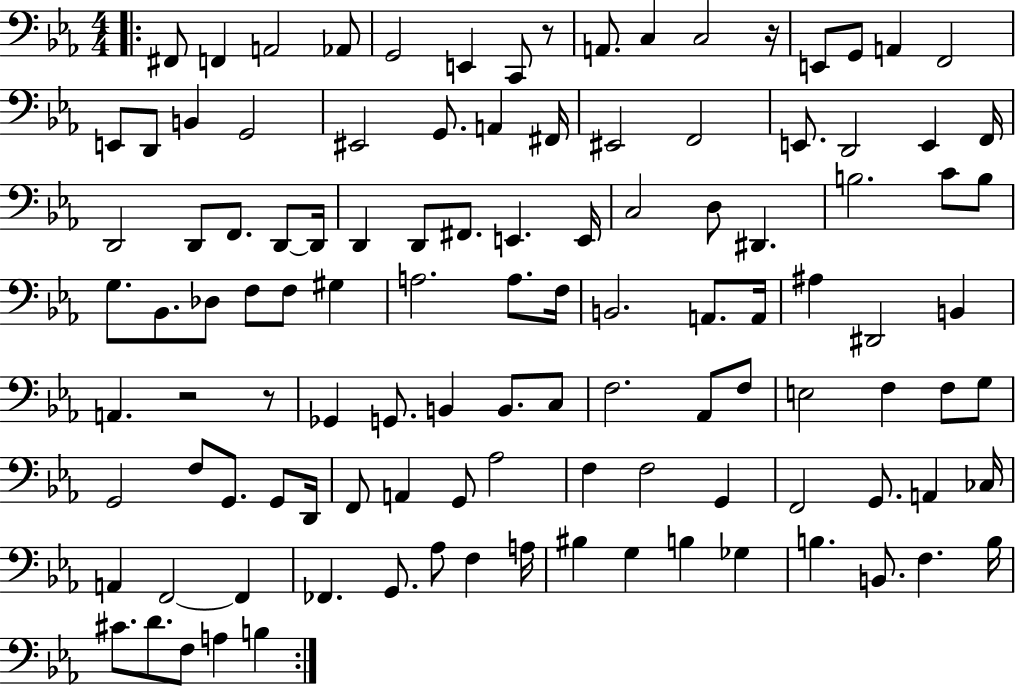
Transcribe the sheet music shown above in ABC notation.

X:1
T:
M:4/4
L:1/8
K:Eb clef=bass
|: ^F,, =F,,2 =A,,4 _A,, | G,,4 =E,,2 C,, z | =A,,3/2 C,2 C,4 z/2 | =E,, G,, =A,,2 F,,4 |
=E,, D,, =B,,2 G,,4 | ^E,,4 G,,3/2 =A,,2 ^F,,/2 | ^E,,4 F,,4 | =E,,3/2 D,,4 =E,,2 F,,/2 |
D,,4 D,, F,,3/2 D,,- D,,/2 | D,,2 D,, ^F,,3/2 =E,,3 =E,,/2 | C,4 D, ^D,,3 | =B,6 C =B, |
G,3/2 B,,3/2 _D, F, F, ^G,2 | =A,6 =A,3/2 F,/2 | =B,,6 =A,,3/2 =A,,/2 | ^A,2 ^D,,4 =B,,2 |
=A,,3 z4 z | _G,,2 =G,,3/2 =B,,2 =B,,3/2 C, | F,6 A,, F, | =E,4 F,2 F, G, |
G,,4 F, G,,3/2 G,, D,,/2 | F,, =A,,2 G,, _A,4 | F,2 F,4 G,,2 | F,,4 G,,3/2 =A,,2 _C,/2 |
=A,,2 F,,4- F,,2 | _F,,3 G,,3/2 A, =F,2 =A,/2 | ^B,2 G,2 =B,2 _G,2 | =B,3 =B,,3/2 F,3 =B,/2 |
^C3/2 D3/2 F, =A,2 =B,2 :|